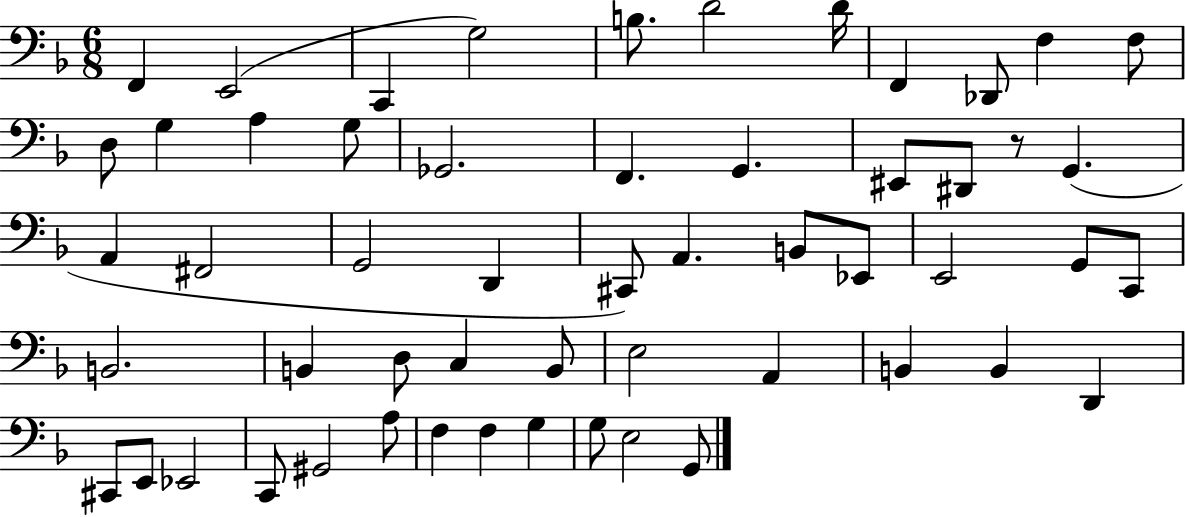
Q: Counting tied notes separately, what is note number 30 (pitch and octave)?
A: E2